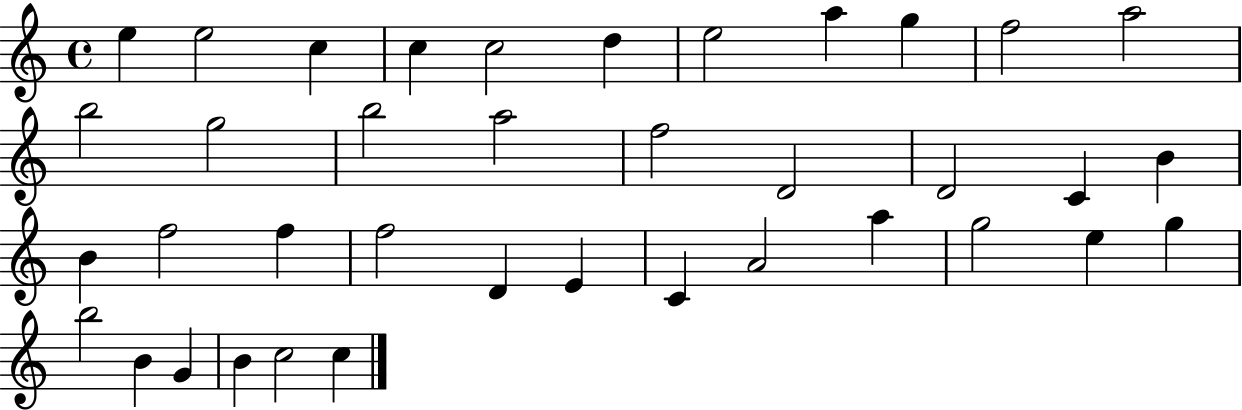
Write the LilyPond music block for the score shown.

{
  \clef treble
  \time 4/4
  \defaultTimeSignature
  \key c \major
  e''4 e''2 c''4 | c''4 c''2 d''4 | e''2 a''4 g''4 | f''2 a''2 | \break b''2 g''2 | b''2 a''2 | f''2 d'2 | d'2 c'4 b'4 | \break b'4 f''2 f''4 | f''2 d'4 e'4 | c'4 a'2 a''4 | g''2 e''4 g''4 | \break b''2 b'4 g'4 | b'4 c''2 c''4 | \bar "|."
}